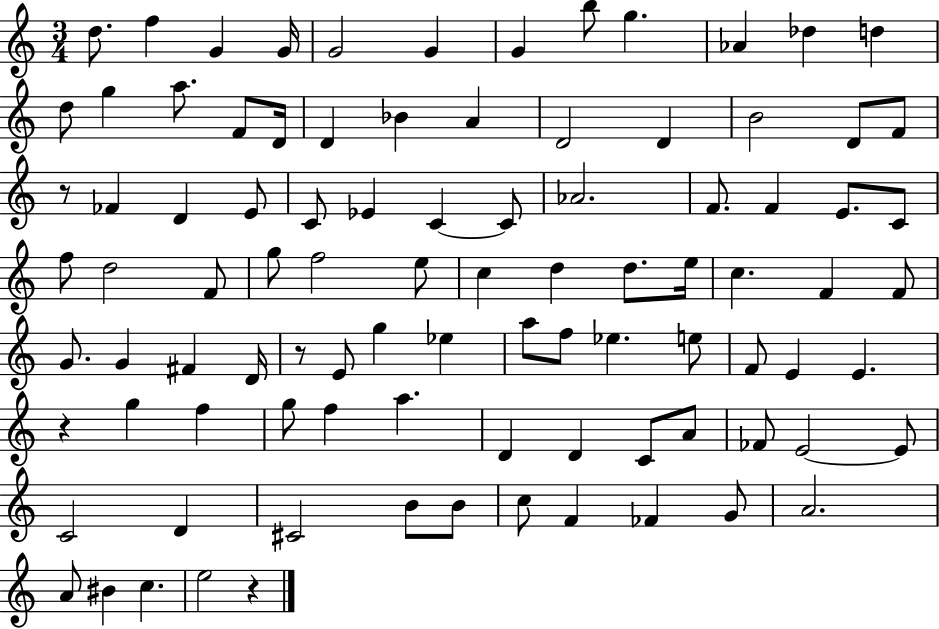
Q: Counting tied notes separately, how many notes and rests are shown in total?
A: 94